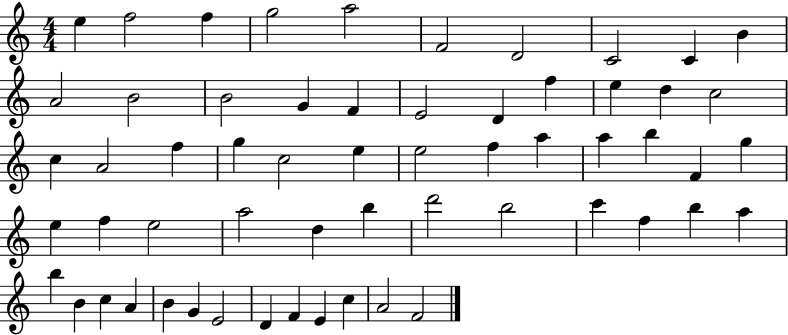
{
  \clef treble
  \numericTimeSignature
  \time 4/4
  \key c \major
  e''4 f''2 f''4 | g''2 a''2 | f'2 d'2 | c'2 c'4 b'4 | \break a'2 b'2 | b'2 g'4 f'4 | e'2 d'4 f''4 | e''4 d''4 c''2 | \break c''4 a'2 f''4 | g''4 c''2 e''4 | e''2 f''4 a''4 | a''4 b''4 f'4 g''4 | \break e''4 f''4 e''2 | a''2 d''4 b''4 | d'''2 b''2 | c'''4 f''4 b''4 a''4 | \break b''4 b'4 c''4 a'4 | b'4 g'4 e'2 | d'4 f'4 e'4 c''4 | a'2 f'2 | \break \bar "|."
}